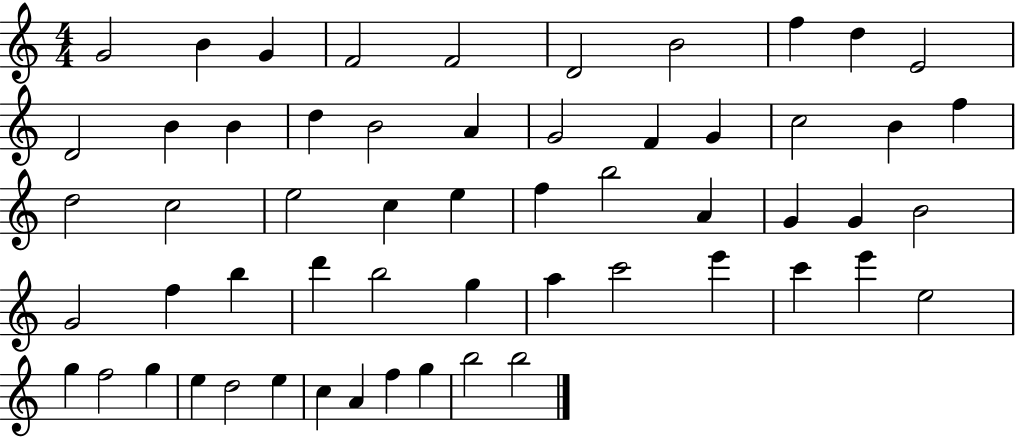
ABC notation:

X:1
T:
M:4/4
L:1/8
K:C
G4 B2 G2 | F4 F4 | D4 B4 | f2 d2 E4 |
D4 B2 B2 | d2 B4 A2 | G4 F2 G2 | c4 B2 f2 |
d4 c4 | e4 c2 e2 | f2 b4 A2 | G2 G2 B4 |
G4 f2 b2 | d'2 b4 g2 | a2 c'4 e'2 | c'2 e'2 e4 |
g2 f4 g2 | e2 d4 e2 | c2 A2 f2 g2 | b4 b4 |]